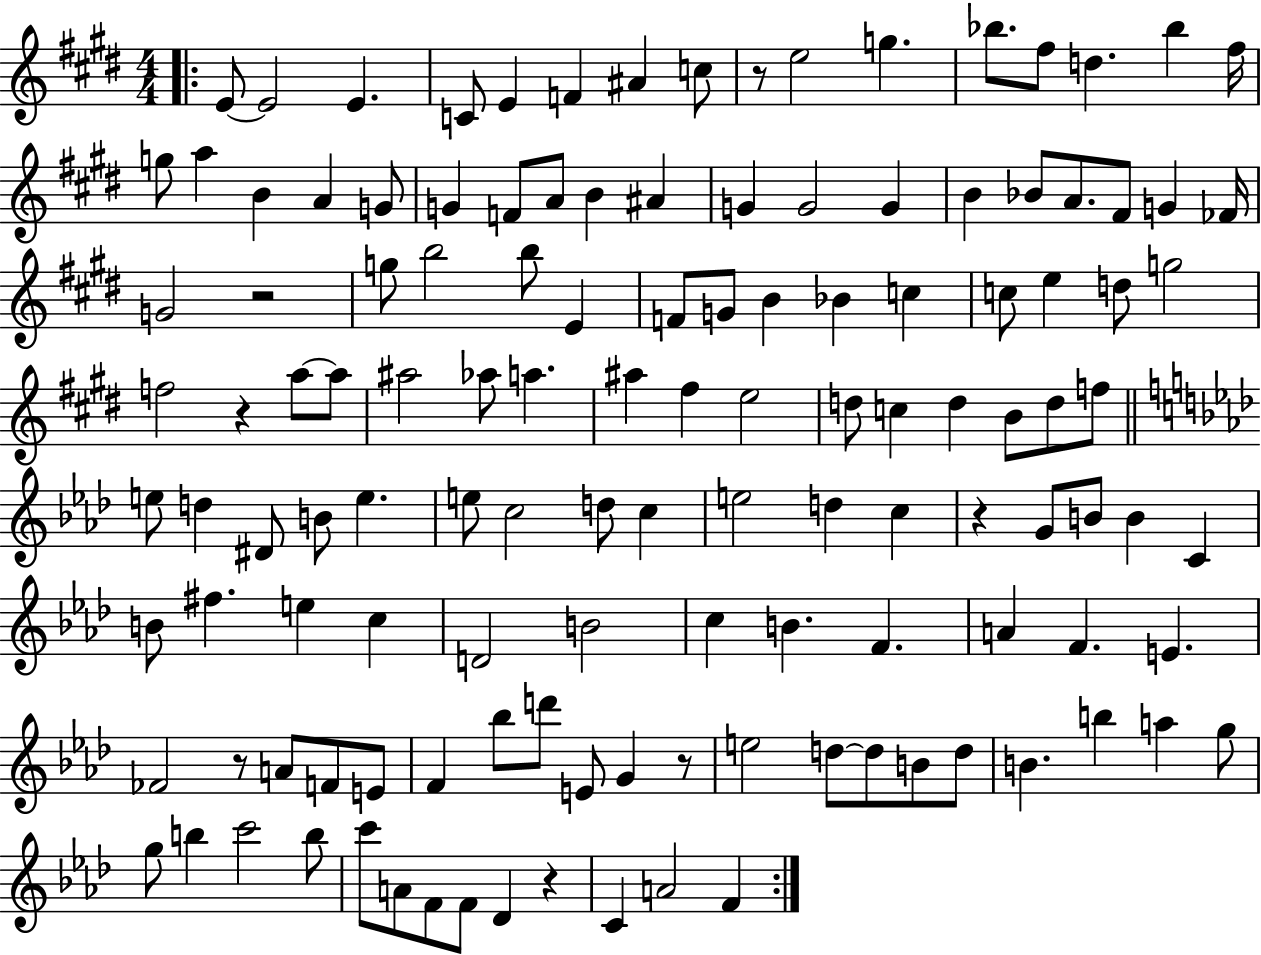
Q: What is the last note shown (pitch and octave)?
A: F4